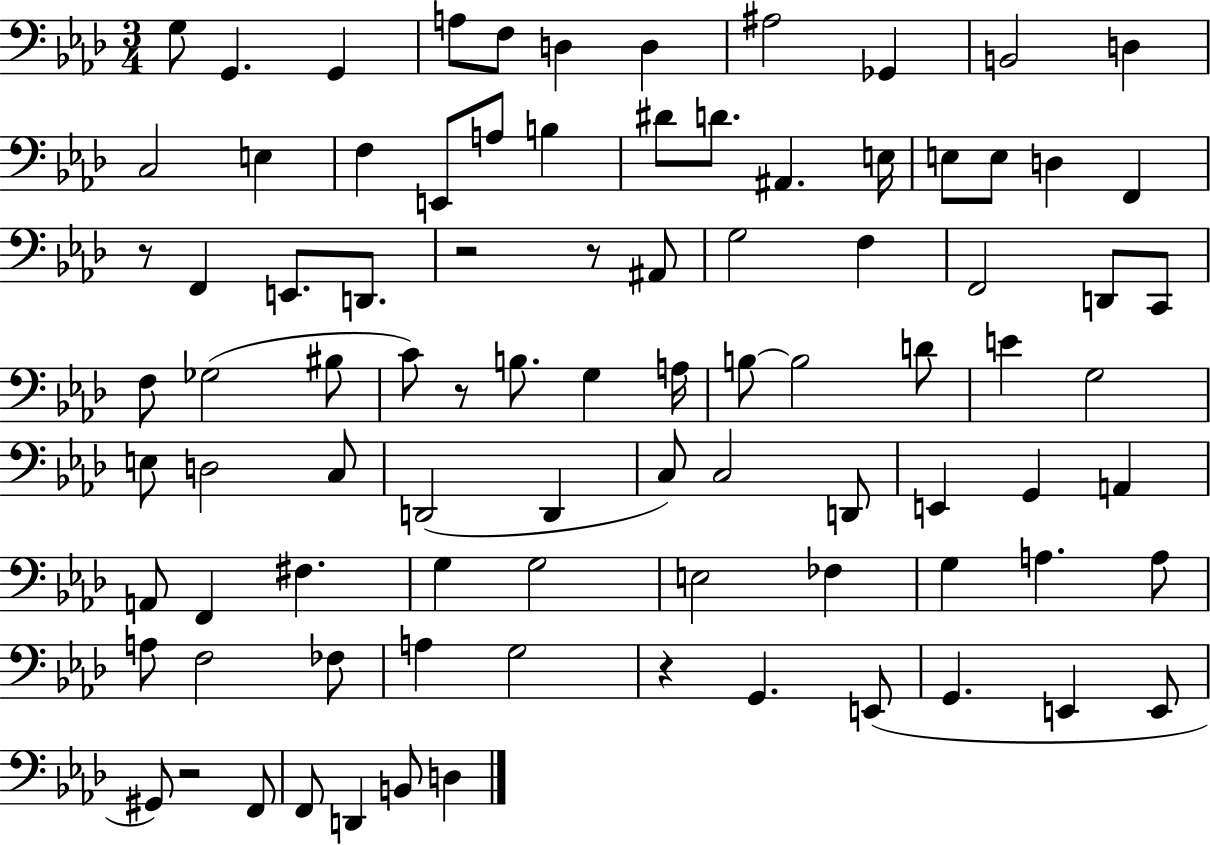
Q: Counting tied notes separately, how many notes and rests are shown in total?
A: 89